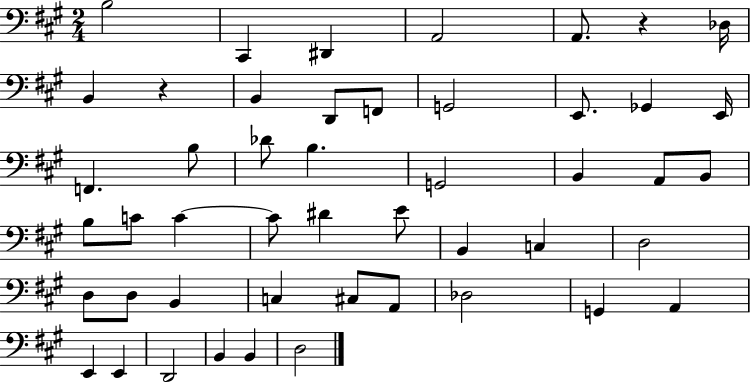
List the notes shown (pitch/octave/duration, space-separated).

B3/h C#2/q D#2/q A2/h A2/e. R/q Db3/s B2/q R/q B2/q D2/e F2/e G2/h E2/e. Gb2/q E2/s F2/q. B3/e Db4/e B3/q. G2/h B2/q A2/e B2/e B3/e C4/e C4/q C4/e D#4/q E4/e B2/q C3/q D3/h D3/e D3/e B2/q C3/q C#3/e A2/e Db3/h G2/q A2/q E2/q E2/q D2/h B2/q B2/q D3/h